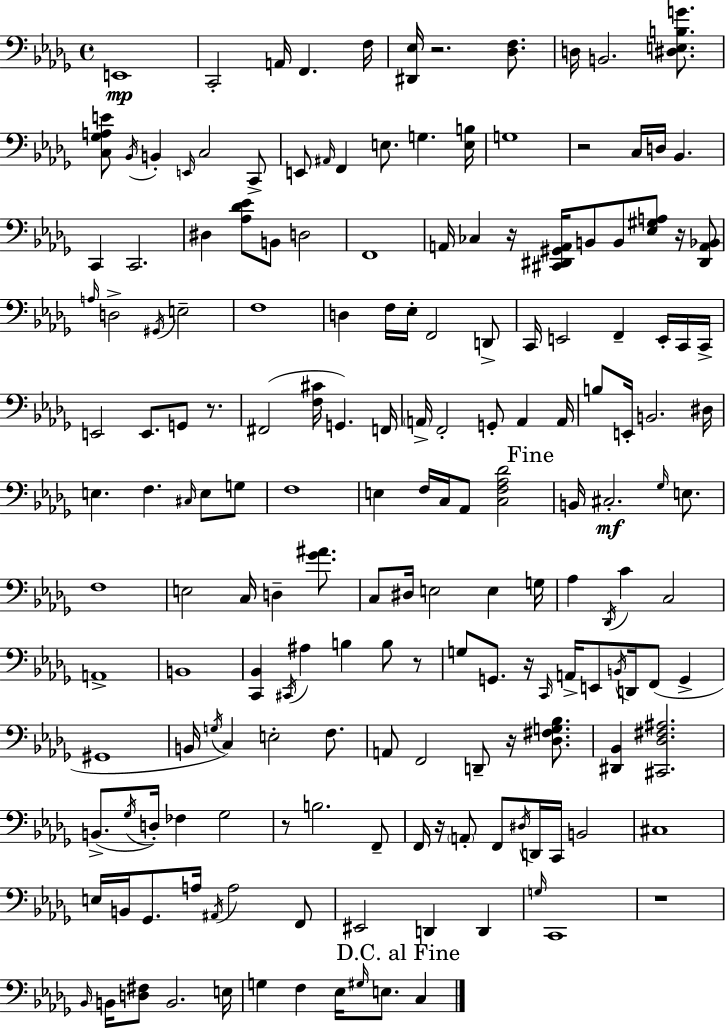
E2/w C2/h A2/s F2/q. F3/s [D#2,Eb3]/s R/h. [Db3,F3]/e. D3/s B2/h. [D#3,E3,B3,G4]/e. [C3,Gb3,A3,E4]/e {Bb2/s} B2/q {E2/s} C3/h C2/e E2/e {A#2/s} F2/q E3/e. G3/q. [E3,B3]/s G3/w R/h C3/s D3/s Bb2/q. C2/q C2/h. D#3/q [Ab3,Db4,Eb4]/e B2/e D3/h F2/w A2/s Cb3/q R/s [C#2,D#2,G#2,A2]/s B2/e B2/e [Eb3,G#3,A3]/e R/s [D#2,A2,Bb2]/e {A3/s} D3/h {G#2/s} E3/h F3/w D3/q F3/s Eb3/s F2/h D2/e C2/s E2/h F2/q E2/s C2/s C2/s E2/h E2/e. G2/e R/e. F#2/h [F3,C#4]/s G2/q. F2/s A2/s F2/h G2/e A2/q A2/s B3/e E2/s B2/h. D#3/s E3/q. F3/q. {C#3/s} E3/e G3/e F3/w E3/q F3/s C3/s Ab2/e [C3,F3,Ab3,Db4]/h B2/s C#3/h. {Gb3/s} E3/e. F3/w E3/h C3/s D3/q [Gb4,A#4]/e. C3/e D#3/s E3/h E3/q G3/s Ab3/q {Db2/s} C4/q C3/h A2/w B2/w [C2,Bb2]/q {C#2/s} A#3/q B3/q B3/e R/e G3/e G2/e. R/s {C2/s} A2/s E2/e {B2/s} D2/s F2/e G2/q G#2/w B2/s {G3/s} C3/q E3/h F3/e. A2/e F2/h D2/e R/s [Db3,F#3,G3,Bb3]/e. [D#2,Bb2]/q [C#2,Db3,F#3,A#3]/h. B2/e. {Gb3/s} D3/s Fb3/q Gb3/h R/e B3/h. F2/e F2/s R/s A2/e F2/e {D#3/s} D2/s C2/s B2/h C#3/w E3/s B2/s Gb2/e. A3/s {A#2/s} A3/h F2/e E#2/h D2/q D2/q {G3/s} C2/w R/w {Bb2/s} B2/s [D3,F#3]/e B2/h. E3/s G3/q F3/q Eb3/s {G#3/s} E3/e. C3/q